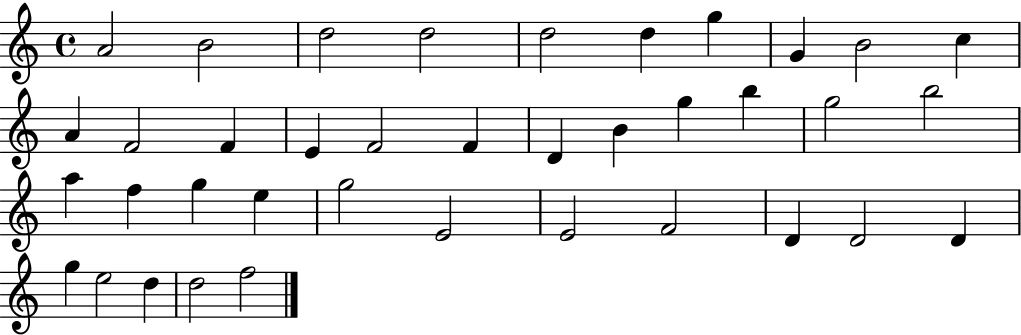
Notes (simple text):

A4/h B4/h D5/h D5/h D5/h D5/q G5/q G4/q B4/h C5/q A4/q F4/h F4/q E4/q F4/h F4/q D4/q B4/q G5/q B5/q G5/h B5/h A5/q F5/q G5/q E5/q G5/h E4/h E4/h F4/h D4/q D4/h D4/q G5/q E5/h D5/q D5/h F5/h